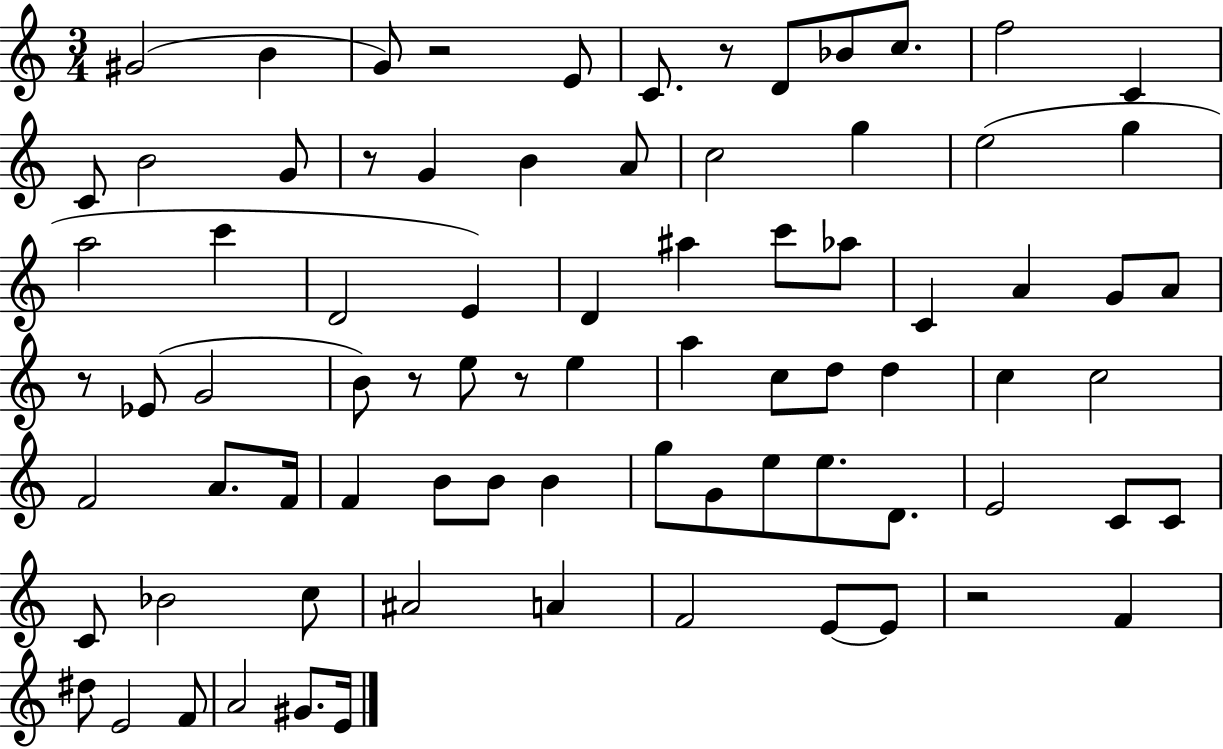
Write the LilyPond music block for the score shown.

{
  \clef treble
  \numericTimeSignature
  \time 3/4
  \key c \major
  gis'2( b'4 | g'8) r2 e'8 | c'8. r8 d'8 bes'8 c''8. | f''2 c'4 | \break c'8 b'2 g'8 | r8 g'4 b'4 a'8 | c''2 g''4 | e''2( g''4 | \break a''2 c'''4 | d'2 e'4) | d'4 ais''4 c'''8 aes''8 | c'4 a'4 g'8 a'8 | \break r8 ees'8( g'2 | b'8) r8 e''8 r8 e''4 | a''4 c''8 d''8 d''4 | c''4 c''2 | \break f'2 a'8. f'16 | f'4 b'8 b'8 b'4 | g''8 g'8 e''8 e''8. d'8. | e'2 c'8 c'8 | \break c'8 bes'2 c''8 | ais'2 a'4 | f'2 e'8~ e'8 | r2 f'4 | \break dis''8 e'2 f'8 | a'2 gis'8. e'16 | \bar "|."
}